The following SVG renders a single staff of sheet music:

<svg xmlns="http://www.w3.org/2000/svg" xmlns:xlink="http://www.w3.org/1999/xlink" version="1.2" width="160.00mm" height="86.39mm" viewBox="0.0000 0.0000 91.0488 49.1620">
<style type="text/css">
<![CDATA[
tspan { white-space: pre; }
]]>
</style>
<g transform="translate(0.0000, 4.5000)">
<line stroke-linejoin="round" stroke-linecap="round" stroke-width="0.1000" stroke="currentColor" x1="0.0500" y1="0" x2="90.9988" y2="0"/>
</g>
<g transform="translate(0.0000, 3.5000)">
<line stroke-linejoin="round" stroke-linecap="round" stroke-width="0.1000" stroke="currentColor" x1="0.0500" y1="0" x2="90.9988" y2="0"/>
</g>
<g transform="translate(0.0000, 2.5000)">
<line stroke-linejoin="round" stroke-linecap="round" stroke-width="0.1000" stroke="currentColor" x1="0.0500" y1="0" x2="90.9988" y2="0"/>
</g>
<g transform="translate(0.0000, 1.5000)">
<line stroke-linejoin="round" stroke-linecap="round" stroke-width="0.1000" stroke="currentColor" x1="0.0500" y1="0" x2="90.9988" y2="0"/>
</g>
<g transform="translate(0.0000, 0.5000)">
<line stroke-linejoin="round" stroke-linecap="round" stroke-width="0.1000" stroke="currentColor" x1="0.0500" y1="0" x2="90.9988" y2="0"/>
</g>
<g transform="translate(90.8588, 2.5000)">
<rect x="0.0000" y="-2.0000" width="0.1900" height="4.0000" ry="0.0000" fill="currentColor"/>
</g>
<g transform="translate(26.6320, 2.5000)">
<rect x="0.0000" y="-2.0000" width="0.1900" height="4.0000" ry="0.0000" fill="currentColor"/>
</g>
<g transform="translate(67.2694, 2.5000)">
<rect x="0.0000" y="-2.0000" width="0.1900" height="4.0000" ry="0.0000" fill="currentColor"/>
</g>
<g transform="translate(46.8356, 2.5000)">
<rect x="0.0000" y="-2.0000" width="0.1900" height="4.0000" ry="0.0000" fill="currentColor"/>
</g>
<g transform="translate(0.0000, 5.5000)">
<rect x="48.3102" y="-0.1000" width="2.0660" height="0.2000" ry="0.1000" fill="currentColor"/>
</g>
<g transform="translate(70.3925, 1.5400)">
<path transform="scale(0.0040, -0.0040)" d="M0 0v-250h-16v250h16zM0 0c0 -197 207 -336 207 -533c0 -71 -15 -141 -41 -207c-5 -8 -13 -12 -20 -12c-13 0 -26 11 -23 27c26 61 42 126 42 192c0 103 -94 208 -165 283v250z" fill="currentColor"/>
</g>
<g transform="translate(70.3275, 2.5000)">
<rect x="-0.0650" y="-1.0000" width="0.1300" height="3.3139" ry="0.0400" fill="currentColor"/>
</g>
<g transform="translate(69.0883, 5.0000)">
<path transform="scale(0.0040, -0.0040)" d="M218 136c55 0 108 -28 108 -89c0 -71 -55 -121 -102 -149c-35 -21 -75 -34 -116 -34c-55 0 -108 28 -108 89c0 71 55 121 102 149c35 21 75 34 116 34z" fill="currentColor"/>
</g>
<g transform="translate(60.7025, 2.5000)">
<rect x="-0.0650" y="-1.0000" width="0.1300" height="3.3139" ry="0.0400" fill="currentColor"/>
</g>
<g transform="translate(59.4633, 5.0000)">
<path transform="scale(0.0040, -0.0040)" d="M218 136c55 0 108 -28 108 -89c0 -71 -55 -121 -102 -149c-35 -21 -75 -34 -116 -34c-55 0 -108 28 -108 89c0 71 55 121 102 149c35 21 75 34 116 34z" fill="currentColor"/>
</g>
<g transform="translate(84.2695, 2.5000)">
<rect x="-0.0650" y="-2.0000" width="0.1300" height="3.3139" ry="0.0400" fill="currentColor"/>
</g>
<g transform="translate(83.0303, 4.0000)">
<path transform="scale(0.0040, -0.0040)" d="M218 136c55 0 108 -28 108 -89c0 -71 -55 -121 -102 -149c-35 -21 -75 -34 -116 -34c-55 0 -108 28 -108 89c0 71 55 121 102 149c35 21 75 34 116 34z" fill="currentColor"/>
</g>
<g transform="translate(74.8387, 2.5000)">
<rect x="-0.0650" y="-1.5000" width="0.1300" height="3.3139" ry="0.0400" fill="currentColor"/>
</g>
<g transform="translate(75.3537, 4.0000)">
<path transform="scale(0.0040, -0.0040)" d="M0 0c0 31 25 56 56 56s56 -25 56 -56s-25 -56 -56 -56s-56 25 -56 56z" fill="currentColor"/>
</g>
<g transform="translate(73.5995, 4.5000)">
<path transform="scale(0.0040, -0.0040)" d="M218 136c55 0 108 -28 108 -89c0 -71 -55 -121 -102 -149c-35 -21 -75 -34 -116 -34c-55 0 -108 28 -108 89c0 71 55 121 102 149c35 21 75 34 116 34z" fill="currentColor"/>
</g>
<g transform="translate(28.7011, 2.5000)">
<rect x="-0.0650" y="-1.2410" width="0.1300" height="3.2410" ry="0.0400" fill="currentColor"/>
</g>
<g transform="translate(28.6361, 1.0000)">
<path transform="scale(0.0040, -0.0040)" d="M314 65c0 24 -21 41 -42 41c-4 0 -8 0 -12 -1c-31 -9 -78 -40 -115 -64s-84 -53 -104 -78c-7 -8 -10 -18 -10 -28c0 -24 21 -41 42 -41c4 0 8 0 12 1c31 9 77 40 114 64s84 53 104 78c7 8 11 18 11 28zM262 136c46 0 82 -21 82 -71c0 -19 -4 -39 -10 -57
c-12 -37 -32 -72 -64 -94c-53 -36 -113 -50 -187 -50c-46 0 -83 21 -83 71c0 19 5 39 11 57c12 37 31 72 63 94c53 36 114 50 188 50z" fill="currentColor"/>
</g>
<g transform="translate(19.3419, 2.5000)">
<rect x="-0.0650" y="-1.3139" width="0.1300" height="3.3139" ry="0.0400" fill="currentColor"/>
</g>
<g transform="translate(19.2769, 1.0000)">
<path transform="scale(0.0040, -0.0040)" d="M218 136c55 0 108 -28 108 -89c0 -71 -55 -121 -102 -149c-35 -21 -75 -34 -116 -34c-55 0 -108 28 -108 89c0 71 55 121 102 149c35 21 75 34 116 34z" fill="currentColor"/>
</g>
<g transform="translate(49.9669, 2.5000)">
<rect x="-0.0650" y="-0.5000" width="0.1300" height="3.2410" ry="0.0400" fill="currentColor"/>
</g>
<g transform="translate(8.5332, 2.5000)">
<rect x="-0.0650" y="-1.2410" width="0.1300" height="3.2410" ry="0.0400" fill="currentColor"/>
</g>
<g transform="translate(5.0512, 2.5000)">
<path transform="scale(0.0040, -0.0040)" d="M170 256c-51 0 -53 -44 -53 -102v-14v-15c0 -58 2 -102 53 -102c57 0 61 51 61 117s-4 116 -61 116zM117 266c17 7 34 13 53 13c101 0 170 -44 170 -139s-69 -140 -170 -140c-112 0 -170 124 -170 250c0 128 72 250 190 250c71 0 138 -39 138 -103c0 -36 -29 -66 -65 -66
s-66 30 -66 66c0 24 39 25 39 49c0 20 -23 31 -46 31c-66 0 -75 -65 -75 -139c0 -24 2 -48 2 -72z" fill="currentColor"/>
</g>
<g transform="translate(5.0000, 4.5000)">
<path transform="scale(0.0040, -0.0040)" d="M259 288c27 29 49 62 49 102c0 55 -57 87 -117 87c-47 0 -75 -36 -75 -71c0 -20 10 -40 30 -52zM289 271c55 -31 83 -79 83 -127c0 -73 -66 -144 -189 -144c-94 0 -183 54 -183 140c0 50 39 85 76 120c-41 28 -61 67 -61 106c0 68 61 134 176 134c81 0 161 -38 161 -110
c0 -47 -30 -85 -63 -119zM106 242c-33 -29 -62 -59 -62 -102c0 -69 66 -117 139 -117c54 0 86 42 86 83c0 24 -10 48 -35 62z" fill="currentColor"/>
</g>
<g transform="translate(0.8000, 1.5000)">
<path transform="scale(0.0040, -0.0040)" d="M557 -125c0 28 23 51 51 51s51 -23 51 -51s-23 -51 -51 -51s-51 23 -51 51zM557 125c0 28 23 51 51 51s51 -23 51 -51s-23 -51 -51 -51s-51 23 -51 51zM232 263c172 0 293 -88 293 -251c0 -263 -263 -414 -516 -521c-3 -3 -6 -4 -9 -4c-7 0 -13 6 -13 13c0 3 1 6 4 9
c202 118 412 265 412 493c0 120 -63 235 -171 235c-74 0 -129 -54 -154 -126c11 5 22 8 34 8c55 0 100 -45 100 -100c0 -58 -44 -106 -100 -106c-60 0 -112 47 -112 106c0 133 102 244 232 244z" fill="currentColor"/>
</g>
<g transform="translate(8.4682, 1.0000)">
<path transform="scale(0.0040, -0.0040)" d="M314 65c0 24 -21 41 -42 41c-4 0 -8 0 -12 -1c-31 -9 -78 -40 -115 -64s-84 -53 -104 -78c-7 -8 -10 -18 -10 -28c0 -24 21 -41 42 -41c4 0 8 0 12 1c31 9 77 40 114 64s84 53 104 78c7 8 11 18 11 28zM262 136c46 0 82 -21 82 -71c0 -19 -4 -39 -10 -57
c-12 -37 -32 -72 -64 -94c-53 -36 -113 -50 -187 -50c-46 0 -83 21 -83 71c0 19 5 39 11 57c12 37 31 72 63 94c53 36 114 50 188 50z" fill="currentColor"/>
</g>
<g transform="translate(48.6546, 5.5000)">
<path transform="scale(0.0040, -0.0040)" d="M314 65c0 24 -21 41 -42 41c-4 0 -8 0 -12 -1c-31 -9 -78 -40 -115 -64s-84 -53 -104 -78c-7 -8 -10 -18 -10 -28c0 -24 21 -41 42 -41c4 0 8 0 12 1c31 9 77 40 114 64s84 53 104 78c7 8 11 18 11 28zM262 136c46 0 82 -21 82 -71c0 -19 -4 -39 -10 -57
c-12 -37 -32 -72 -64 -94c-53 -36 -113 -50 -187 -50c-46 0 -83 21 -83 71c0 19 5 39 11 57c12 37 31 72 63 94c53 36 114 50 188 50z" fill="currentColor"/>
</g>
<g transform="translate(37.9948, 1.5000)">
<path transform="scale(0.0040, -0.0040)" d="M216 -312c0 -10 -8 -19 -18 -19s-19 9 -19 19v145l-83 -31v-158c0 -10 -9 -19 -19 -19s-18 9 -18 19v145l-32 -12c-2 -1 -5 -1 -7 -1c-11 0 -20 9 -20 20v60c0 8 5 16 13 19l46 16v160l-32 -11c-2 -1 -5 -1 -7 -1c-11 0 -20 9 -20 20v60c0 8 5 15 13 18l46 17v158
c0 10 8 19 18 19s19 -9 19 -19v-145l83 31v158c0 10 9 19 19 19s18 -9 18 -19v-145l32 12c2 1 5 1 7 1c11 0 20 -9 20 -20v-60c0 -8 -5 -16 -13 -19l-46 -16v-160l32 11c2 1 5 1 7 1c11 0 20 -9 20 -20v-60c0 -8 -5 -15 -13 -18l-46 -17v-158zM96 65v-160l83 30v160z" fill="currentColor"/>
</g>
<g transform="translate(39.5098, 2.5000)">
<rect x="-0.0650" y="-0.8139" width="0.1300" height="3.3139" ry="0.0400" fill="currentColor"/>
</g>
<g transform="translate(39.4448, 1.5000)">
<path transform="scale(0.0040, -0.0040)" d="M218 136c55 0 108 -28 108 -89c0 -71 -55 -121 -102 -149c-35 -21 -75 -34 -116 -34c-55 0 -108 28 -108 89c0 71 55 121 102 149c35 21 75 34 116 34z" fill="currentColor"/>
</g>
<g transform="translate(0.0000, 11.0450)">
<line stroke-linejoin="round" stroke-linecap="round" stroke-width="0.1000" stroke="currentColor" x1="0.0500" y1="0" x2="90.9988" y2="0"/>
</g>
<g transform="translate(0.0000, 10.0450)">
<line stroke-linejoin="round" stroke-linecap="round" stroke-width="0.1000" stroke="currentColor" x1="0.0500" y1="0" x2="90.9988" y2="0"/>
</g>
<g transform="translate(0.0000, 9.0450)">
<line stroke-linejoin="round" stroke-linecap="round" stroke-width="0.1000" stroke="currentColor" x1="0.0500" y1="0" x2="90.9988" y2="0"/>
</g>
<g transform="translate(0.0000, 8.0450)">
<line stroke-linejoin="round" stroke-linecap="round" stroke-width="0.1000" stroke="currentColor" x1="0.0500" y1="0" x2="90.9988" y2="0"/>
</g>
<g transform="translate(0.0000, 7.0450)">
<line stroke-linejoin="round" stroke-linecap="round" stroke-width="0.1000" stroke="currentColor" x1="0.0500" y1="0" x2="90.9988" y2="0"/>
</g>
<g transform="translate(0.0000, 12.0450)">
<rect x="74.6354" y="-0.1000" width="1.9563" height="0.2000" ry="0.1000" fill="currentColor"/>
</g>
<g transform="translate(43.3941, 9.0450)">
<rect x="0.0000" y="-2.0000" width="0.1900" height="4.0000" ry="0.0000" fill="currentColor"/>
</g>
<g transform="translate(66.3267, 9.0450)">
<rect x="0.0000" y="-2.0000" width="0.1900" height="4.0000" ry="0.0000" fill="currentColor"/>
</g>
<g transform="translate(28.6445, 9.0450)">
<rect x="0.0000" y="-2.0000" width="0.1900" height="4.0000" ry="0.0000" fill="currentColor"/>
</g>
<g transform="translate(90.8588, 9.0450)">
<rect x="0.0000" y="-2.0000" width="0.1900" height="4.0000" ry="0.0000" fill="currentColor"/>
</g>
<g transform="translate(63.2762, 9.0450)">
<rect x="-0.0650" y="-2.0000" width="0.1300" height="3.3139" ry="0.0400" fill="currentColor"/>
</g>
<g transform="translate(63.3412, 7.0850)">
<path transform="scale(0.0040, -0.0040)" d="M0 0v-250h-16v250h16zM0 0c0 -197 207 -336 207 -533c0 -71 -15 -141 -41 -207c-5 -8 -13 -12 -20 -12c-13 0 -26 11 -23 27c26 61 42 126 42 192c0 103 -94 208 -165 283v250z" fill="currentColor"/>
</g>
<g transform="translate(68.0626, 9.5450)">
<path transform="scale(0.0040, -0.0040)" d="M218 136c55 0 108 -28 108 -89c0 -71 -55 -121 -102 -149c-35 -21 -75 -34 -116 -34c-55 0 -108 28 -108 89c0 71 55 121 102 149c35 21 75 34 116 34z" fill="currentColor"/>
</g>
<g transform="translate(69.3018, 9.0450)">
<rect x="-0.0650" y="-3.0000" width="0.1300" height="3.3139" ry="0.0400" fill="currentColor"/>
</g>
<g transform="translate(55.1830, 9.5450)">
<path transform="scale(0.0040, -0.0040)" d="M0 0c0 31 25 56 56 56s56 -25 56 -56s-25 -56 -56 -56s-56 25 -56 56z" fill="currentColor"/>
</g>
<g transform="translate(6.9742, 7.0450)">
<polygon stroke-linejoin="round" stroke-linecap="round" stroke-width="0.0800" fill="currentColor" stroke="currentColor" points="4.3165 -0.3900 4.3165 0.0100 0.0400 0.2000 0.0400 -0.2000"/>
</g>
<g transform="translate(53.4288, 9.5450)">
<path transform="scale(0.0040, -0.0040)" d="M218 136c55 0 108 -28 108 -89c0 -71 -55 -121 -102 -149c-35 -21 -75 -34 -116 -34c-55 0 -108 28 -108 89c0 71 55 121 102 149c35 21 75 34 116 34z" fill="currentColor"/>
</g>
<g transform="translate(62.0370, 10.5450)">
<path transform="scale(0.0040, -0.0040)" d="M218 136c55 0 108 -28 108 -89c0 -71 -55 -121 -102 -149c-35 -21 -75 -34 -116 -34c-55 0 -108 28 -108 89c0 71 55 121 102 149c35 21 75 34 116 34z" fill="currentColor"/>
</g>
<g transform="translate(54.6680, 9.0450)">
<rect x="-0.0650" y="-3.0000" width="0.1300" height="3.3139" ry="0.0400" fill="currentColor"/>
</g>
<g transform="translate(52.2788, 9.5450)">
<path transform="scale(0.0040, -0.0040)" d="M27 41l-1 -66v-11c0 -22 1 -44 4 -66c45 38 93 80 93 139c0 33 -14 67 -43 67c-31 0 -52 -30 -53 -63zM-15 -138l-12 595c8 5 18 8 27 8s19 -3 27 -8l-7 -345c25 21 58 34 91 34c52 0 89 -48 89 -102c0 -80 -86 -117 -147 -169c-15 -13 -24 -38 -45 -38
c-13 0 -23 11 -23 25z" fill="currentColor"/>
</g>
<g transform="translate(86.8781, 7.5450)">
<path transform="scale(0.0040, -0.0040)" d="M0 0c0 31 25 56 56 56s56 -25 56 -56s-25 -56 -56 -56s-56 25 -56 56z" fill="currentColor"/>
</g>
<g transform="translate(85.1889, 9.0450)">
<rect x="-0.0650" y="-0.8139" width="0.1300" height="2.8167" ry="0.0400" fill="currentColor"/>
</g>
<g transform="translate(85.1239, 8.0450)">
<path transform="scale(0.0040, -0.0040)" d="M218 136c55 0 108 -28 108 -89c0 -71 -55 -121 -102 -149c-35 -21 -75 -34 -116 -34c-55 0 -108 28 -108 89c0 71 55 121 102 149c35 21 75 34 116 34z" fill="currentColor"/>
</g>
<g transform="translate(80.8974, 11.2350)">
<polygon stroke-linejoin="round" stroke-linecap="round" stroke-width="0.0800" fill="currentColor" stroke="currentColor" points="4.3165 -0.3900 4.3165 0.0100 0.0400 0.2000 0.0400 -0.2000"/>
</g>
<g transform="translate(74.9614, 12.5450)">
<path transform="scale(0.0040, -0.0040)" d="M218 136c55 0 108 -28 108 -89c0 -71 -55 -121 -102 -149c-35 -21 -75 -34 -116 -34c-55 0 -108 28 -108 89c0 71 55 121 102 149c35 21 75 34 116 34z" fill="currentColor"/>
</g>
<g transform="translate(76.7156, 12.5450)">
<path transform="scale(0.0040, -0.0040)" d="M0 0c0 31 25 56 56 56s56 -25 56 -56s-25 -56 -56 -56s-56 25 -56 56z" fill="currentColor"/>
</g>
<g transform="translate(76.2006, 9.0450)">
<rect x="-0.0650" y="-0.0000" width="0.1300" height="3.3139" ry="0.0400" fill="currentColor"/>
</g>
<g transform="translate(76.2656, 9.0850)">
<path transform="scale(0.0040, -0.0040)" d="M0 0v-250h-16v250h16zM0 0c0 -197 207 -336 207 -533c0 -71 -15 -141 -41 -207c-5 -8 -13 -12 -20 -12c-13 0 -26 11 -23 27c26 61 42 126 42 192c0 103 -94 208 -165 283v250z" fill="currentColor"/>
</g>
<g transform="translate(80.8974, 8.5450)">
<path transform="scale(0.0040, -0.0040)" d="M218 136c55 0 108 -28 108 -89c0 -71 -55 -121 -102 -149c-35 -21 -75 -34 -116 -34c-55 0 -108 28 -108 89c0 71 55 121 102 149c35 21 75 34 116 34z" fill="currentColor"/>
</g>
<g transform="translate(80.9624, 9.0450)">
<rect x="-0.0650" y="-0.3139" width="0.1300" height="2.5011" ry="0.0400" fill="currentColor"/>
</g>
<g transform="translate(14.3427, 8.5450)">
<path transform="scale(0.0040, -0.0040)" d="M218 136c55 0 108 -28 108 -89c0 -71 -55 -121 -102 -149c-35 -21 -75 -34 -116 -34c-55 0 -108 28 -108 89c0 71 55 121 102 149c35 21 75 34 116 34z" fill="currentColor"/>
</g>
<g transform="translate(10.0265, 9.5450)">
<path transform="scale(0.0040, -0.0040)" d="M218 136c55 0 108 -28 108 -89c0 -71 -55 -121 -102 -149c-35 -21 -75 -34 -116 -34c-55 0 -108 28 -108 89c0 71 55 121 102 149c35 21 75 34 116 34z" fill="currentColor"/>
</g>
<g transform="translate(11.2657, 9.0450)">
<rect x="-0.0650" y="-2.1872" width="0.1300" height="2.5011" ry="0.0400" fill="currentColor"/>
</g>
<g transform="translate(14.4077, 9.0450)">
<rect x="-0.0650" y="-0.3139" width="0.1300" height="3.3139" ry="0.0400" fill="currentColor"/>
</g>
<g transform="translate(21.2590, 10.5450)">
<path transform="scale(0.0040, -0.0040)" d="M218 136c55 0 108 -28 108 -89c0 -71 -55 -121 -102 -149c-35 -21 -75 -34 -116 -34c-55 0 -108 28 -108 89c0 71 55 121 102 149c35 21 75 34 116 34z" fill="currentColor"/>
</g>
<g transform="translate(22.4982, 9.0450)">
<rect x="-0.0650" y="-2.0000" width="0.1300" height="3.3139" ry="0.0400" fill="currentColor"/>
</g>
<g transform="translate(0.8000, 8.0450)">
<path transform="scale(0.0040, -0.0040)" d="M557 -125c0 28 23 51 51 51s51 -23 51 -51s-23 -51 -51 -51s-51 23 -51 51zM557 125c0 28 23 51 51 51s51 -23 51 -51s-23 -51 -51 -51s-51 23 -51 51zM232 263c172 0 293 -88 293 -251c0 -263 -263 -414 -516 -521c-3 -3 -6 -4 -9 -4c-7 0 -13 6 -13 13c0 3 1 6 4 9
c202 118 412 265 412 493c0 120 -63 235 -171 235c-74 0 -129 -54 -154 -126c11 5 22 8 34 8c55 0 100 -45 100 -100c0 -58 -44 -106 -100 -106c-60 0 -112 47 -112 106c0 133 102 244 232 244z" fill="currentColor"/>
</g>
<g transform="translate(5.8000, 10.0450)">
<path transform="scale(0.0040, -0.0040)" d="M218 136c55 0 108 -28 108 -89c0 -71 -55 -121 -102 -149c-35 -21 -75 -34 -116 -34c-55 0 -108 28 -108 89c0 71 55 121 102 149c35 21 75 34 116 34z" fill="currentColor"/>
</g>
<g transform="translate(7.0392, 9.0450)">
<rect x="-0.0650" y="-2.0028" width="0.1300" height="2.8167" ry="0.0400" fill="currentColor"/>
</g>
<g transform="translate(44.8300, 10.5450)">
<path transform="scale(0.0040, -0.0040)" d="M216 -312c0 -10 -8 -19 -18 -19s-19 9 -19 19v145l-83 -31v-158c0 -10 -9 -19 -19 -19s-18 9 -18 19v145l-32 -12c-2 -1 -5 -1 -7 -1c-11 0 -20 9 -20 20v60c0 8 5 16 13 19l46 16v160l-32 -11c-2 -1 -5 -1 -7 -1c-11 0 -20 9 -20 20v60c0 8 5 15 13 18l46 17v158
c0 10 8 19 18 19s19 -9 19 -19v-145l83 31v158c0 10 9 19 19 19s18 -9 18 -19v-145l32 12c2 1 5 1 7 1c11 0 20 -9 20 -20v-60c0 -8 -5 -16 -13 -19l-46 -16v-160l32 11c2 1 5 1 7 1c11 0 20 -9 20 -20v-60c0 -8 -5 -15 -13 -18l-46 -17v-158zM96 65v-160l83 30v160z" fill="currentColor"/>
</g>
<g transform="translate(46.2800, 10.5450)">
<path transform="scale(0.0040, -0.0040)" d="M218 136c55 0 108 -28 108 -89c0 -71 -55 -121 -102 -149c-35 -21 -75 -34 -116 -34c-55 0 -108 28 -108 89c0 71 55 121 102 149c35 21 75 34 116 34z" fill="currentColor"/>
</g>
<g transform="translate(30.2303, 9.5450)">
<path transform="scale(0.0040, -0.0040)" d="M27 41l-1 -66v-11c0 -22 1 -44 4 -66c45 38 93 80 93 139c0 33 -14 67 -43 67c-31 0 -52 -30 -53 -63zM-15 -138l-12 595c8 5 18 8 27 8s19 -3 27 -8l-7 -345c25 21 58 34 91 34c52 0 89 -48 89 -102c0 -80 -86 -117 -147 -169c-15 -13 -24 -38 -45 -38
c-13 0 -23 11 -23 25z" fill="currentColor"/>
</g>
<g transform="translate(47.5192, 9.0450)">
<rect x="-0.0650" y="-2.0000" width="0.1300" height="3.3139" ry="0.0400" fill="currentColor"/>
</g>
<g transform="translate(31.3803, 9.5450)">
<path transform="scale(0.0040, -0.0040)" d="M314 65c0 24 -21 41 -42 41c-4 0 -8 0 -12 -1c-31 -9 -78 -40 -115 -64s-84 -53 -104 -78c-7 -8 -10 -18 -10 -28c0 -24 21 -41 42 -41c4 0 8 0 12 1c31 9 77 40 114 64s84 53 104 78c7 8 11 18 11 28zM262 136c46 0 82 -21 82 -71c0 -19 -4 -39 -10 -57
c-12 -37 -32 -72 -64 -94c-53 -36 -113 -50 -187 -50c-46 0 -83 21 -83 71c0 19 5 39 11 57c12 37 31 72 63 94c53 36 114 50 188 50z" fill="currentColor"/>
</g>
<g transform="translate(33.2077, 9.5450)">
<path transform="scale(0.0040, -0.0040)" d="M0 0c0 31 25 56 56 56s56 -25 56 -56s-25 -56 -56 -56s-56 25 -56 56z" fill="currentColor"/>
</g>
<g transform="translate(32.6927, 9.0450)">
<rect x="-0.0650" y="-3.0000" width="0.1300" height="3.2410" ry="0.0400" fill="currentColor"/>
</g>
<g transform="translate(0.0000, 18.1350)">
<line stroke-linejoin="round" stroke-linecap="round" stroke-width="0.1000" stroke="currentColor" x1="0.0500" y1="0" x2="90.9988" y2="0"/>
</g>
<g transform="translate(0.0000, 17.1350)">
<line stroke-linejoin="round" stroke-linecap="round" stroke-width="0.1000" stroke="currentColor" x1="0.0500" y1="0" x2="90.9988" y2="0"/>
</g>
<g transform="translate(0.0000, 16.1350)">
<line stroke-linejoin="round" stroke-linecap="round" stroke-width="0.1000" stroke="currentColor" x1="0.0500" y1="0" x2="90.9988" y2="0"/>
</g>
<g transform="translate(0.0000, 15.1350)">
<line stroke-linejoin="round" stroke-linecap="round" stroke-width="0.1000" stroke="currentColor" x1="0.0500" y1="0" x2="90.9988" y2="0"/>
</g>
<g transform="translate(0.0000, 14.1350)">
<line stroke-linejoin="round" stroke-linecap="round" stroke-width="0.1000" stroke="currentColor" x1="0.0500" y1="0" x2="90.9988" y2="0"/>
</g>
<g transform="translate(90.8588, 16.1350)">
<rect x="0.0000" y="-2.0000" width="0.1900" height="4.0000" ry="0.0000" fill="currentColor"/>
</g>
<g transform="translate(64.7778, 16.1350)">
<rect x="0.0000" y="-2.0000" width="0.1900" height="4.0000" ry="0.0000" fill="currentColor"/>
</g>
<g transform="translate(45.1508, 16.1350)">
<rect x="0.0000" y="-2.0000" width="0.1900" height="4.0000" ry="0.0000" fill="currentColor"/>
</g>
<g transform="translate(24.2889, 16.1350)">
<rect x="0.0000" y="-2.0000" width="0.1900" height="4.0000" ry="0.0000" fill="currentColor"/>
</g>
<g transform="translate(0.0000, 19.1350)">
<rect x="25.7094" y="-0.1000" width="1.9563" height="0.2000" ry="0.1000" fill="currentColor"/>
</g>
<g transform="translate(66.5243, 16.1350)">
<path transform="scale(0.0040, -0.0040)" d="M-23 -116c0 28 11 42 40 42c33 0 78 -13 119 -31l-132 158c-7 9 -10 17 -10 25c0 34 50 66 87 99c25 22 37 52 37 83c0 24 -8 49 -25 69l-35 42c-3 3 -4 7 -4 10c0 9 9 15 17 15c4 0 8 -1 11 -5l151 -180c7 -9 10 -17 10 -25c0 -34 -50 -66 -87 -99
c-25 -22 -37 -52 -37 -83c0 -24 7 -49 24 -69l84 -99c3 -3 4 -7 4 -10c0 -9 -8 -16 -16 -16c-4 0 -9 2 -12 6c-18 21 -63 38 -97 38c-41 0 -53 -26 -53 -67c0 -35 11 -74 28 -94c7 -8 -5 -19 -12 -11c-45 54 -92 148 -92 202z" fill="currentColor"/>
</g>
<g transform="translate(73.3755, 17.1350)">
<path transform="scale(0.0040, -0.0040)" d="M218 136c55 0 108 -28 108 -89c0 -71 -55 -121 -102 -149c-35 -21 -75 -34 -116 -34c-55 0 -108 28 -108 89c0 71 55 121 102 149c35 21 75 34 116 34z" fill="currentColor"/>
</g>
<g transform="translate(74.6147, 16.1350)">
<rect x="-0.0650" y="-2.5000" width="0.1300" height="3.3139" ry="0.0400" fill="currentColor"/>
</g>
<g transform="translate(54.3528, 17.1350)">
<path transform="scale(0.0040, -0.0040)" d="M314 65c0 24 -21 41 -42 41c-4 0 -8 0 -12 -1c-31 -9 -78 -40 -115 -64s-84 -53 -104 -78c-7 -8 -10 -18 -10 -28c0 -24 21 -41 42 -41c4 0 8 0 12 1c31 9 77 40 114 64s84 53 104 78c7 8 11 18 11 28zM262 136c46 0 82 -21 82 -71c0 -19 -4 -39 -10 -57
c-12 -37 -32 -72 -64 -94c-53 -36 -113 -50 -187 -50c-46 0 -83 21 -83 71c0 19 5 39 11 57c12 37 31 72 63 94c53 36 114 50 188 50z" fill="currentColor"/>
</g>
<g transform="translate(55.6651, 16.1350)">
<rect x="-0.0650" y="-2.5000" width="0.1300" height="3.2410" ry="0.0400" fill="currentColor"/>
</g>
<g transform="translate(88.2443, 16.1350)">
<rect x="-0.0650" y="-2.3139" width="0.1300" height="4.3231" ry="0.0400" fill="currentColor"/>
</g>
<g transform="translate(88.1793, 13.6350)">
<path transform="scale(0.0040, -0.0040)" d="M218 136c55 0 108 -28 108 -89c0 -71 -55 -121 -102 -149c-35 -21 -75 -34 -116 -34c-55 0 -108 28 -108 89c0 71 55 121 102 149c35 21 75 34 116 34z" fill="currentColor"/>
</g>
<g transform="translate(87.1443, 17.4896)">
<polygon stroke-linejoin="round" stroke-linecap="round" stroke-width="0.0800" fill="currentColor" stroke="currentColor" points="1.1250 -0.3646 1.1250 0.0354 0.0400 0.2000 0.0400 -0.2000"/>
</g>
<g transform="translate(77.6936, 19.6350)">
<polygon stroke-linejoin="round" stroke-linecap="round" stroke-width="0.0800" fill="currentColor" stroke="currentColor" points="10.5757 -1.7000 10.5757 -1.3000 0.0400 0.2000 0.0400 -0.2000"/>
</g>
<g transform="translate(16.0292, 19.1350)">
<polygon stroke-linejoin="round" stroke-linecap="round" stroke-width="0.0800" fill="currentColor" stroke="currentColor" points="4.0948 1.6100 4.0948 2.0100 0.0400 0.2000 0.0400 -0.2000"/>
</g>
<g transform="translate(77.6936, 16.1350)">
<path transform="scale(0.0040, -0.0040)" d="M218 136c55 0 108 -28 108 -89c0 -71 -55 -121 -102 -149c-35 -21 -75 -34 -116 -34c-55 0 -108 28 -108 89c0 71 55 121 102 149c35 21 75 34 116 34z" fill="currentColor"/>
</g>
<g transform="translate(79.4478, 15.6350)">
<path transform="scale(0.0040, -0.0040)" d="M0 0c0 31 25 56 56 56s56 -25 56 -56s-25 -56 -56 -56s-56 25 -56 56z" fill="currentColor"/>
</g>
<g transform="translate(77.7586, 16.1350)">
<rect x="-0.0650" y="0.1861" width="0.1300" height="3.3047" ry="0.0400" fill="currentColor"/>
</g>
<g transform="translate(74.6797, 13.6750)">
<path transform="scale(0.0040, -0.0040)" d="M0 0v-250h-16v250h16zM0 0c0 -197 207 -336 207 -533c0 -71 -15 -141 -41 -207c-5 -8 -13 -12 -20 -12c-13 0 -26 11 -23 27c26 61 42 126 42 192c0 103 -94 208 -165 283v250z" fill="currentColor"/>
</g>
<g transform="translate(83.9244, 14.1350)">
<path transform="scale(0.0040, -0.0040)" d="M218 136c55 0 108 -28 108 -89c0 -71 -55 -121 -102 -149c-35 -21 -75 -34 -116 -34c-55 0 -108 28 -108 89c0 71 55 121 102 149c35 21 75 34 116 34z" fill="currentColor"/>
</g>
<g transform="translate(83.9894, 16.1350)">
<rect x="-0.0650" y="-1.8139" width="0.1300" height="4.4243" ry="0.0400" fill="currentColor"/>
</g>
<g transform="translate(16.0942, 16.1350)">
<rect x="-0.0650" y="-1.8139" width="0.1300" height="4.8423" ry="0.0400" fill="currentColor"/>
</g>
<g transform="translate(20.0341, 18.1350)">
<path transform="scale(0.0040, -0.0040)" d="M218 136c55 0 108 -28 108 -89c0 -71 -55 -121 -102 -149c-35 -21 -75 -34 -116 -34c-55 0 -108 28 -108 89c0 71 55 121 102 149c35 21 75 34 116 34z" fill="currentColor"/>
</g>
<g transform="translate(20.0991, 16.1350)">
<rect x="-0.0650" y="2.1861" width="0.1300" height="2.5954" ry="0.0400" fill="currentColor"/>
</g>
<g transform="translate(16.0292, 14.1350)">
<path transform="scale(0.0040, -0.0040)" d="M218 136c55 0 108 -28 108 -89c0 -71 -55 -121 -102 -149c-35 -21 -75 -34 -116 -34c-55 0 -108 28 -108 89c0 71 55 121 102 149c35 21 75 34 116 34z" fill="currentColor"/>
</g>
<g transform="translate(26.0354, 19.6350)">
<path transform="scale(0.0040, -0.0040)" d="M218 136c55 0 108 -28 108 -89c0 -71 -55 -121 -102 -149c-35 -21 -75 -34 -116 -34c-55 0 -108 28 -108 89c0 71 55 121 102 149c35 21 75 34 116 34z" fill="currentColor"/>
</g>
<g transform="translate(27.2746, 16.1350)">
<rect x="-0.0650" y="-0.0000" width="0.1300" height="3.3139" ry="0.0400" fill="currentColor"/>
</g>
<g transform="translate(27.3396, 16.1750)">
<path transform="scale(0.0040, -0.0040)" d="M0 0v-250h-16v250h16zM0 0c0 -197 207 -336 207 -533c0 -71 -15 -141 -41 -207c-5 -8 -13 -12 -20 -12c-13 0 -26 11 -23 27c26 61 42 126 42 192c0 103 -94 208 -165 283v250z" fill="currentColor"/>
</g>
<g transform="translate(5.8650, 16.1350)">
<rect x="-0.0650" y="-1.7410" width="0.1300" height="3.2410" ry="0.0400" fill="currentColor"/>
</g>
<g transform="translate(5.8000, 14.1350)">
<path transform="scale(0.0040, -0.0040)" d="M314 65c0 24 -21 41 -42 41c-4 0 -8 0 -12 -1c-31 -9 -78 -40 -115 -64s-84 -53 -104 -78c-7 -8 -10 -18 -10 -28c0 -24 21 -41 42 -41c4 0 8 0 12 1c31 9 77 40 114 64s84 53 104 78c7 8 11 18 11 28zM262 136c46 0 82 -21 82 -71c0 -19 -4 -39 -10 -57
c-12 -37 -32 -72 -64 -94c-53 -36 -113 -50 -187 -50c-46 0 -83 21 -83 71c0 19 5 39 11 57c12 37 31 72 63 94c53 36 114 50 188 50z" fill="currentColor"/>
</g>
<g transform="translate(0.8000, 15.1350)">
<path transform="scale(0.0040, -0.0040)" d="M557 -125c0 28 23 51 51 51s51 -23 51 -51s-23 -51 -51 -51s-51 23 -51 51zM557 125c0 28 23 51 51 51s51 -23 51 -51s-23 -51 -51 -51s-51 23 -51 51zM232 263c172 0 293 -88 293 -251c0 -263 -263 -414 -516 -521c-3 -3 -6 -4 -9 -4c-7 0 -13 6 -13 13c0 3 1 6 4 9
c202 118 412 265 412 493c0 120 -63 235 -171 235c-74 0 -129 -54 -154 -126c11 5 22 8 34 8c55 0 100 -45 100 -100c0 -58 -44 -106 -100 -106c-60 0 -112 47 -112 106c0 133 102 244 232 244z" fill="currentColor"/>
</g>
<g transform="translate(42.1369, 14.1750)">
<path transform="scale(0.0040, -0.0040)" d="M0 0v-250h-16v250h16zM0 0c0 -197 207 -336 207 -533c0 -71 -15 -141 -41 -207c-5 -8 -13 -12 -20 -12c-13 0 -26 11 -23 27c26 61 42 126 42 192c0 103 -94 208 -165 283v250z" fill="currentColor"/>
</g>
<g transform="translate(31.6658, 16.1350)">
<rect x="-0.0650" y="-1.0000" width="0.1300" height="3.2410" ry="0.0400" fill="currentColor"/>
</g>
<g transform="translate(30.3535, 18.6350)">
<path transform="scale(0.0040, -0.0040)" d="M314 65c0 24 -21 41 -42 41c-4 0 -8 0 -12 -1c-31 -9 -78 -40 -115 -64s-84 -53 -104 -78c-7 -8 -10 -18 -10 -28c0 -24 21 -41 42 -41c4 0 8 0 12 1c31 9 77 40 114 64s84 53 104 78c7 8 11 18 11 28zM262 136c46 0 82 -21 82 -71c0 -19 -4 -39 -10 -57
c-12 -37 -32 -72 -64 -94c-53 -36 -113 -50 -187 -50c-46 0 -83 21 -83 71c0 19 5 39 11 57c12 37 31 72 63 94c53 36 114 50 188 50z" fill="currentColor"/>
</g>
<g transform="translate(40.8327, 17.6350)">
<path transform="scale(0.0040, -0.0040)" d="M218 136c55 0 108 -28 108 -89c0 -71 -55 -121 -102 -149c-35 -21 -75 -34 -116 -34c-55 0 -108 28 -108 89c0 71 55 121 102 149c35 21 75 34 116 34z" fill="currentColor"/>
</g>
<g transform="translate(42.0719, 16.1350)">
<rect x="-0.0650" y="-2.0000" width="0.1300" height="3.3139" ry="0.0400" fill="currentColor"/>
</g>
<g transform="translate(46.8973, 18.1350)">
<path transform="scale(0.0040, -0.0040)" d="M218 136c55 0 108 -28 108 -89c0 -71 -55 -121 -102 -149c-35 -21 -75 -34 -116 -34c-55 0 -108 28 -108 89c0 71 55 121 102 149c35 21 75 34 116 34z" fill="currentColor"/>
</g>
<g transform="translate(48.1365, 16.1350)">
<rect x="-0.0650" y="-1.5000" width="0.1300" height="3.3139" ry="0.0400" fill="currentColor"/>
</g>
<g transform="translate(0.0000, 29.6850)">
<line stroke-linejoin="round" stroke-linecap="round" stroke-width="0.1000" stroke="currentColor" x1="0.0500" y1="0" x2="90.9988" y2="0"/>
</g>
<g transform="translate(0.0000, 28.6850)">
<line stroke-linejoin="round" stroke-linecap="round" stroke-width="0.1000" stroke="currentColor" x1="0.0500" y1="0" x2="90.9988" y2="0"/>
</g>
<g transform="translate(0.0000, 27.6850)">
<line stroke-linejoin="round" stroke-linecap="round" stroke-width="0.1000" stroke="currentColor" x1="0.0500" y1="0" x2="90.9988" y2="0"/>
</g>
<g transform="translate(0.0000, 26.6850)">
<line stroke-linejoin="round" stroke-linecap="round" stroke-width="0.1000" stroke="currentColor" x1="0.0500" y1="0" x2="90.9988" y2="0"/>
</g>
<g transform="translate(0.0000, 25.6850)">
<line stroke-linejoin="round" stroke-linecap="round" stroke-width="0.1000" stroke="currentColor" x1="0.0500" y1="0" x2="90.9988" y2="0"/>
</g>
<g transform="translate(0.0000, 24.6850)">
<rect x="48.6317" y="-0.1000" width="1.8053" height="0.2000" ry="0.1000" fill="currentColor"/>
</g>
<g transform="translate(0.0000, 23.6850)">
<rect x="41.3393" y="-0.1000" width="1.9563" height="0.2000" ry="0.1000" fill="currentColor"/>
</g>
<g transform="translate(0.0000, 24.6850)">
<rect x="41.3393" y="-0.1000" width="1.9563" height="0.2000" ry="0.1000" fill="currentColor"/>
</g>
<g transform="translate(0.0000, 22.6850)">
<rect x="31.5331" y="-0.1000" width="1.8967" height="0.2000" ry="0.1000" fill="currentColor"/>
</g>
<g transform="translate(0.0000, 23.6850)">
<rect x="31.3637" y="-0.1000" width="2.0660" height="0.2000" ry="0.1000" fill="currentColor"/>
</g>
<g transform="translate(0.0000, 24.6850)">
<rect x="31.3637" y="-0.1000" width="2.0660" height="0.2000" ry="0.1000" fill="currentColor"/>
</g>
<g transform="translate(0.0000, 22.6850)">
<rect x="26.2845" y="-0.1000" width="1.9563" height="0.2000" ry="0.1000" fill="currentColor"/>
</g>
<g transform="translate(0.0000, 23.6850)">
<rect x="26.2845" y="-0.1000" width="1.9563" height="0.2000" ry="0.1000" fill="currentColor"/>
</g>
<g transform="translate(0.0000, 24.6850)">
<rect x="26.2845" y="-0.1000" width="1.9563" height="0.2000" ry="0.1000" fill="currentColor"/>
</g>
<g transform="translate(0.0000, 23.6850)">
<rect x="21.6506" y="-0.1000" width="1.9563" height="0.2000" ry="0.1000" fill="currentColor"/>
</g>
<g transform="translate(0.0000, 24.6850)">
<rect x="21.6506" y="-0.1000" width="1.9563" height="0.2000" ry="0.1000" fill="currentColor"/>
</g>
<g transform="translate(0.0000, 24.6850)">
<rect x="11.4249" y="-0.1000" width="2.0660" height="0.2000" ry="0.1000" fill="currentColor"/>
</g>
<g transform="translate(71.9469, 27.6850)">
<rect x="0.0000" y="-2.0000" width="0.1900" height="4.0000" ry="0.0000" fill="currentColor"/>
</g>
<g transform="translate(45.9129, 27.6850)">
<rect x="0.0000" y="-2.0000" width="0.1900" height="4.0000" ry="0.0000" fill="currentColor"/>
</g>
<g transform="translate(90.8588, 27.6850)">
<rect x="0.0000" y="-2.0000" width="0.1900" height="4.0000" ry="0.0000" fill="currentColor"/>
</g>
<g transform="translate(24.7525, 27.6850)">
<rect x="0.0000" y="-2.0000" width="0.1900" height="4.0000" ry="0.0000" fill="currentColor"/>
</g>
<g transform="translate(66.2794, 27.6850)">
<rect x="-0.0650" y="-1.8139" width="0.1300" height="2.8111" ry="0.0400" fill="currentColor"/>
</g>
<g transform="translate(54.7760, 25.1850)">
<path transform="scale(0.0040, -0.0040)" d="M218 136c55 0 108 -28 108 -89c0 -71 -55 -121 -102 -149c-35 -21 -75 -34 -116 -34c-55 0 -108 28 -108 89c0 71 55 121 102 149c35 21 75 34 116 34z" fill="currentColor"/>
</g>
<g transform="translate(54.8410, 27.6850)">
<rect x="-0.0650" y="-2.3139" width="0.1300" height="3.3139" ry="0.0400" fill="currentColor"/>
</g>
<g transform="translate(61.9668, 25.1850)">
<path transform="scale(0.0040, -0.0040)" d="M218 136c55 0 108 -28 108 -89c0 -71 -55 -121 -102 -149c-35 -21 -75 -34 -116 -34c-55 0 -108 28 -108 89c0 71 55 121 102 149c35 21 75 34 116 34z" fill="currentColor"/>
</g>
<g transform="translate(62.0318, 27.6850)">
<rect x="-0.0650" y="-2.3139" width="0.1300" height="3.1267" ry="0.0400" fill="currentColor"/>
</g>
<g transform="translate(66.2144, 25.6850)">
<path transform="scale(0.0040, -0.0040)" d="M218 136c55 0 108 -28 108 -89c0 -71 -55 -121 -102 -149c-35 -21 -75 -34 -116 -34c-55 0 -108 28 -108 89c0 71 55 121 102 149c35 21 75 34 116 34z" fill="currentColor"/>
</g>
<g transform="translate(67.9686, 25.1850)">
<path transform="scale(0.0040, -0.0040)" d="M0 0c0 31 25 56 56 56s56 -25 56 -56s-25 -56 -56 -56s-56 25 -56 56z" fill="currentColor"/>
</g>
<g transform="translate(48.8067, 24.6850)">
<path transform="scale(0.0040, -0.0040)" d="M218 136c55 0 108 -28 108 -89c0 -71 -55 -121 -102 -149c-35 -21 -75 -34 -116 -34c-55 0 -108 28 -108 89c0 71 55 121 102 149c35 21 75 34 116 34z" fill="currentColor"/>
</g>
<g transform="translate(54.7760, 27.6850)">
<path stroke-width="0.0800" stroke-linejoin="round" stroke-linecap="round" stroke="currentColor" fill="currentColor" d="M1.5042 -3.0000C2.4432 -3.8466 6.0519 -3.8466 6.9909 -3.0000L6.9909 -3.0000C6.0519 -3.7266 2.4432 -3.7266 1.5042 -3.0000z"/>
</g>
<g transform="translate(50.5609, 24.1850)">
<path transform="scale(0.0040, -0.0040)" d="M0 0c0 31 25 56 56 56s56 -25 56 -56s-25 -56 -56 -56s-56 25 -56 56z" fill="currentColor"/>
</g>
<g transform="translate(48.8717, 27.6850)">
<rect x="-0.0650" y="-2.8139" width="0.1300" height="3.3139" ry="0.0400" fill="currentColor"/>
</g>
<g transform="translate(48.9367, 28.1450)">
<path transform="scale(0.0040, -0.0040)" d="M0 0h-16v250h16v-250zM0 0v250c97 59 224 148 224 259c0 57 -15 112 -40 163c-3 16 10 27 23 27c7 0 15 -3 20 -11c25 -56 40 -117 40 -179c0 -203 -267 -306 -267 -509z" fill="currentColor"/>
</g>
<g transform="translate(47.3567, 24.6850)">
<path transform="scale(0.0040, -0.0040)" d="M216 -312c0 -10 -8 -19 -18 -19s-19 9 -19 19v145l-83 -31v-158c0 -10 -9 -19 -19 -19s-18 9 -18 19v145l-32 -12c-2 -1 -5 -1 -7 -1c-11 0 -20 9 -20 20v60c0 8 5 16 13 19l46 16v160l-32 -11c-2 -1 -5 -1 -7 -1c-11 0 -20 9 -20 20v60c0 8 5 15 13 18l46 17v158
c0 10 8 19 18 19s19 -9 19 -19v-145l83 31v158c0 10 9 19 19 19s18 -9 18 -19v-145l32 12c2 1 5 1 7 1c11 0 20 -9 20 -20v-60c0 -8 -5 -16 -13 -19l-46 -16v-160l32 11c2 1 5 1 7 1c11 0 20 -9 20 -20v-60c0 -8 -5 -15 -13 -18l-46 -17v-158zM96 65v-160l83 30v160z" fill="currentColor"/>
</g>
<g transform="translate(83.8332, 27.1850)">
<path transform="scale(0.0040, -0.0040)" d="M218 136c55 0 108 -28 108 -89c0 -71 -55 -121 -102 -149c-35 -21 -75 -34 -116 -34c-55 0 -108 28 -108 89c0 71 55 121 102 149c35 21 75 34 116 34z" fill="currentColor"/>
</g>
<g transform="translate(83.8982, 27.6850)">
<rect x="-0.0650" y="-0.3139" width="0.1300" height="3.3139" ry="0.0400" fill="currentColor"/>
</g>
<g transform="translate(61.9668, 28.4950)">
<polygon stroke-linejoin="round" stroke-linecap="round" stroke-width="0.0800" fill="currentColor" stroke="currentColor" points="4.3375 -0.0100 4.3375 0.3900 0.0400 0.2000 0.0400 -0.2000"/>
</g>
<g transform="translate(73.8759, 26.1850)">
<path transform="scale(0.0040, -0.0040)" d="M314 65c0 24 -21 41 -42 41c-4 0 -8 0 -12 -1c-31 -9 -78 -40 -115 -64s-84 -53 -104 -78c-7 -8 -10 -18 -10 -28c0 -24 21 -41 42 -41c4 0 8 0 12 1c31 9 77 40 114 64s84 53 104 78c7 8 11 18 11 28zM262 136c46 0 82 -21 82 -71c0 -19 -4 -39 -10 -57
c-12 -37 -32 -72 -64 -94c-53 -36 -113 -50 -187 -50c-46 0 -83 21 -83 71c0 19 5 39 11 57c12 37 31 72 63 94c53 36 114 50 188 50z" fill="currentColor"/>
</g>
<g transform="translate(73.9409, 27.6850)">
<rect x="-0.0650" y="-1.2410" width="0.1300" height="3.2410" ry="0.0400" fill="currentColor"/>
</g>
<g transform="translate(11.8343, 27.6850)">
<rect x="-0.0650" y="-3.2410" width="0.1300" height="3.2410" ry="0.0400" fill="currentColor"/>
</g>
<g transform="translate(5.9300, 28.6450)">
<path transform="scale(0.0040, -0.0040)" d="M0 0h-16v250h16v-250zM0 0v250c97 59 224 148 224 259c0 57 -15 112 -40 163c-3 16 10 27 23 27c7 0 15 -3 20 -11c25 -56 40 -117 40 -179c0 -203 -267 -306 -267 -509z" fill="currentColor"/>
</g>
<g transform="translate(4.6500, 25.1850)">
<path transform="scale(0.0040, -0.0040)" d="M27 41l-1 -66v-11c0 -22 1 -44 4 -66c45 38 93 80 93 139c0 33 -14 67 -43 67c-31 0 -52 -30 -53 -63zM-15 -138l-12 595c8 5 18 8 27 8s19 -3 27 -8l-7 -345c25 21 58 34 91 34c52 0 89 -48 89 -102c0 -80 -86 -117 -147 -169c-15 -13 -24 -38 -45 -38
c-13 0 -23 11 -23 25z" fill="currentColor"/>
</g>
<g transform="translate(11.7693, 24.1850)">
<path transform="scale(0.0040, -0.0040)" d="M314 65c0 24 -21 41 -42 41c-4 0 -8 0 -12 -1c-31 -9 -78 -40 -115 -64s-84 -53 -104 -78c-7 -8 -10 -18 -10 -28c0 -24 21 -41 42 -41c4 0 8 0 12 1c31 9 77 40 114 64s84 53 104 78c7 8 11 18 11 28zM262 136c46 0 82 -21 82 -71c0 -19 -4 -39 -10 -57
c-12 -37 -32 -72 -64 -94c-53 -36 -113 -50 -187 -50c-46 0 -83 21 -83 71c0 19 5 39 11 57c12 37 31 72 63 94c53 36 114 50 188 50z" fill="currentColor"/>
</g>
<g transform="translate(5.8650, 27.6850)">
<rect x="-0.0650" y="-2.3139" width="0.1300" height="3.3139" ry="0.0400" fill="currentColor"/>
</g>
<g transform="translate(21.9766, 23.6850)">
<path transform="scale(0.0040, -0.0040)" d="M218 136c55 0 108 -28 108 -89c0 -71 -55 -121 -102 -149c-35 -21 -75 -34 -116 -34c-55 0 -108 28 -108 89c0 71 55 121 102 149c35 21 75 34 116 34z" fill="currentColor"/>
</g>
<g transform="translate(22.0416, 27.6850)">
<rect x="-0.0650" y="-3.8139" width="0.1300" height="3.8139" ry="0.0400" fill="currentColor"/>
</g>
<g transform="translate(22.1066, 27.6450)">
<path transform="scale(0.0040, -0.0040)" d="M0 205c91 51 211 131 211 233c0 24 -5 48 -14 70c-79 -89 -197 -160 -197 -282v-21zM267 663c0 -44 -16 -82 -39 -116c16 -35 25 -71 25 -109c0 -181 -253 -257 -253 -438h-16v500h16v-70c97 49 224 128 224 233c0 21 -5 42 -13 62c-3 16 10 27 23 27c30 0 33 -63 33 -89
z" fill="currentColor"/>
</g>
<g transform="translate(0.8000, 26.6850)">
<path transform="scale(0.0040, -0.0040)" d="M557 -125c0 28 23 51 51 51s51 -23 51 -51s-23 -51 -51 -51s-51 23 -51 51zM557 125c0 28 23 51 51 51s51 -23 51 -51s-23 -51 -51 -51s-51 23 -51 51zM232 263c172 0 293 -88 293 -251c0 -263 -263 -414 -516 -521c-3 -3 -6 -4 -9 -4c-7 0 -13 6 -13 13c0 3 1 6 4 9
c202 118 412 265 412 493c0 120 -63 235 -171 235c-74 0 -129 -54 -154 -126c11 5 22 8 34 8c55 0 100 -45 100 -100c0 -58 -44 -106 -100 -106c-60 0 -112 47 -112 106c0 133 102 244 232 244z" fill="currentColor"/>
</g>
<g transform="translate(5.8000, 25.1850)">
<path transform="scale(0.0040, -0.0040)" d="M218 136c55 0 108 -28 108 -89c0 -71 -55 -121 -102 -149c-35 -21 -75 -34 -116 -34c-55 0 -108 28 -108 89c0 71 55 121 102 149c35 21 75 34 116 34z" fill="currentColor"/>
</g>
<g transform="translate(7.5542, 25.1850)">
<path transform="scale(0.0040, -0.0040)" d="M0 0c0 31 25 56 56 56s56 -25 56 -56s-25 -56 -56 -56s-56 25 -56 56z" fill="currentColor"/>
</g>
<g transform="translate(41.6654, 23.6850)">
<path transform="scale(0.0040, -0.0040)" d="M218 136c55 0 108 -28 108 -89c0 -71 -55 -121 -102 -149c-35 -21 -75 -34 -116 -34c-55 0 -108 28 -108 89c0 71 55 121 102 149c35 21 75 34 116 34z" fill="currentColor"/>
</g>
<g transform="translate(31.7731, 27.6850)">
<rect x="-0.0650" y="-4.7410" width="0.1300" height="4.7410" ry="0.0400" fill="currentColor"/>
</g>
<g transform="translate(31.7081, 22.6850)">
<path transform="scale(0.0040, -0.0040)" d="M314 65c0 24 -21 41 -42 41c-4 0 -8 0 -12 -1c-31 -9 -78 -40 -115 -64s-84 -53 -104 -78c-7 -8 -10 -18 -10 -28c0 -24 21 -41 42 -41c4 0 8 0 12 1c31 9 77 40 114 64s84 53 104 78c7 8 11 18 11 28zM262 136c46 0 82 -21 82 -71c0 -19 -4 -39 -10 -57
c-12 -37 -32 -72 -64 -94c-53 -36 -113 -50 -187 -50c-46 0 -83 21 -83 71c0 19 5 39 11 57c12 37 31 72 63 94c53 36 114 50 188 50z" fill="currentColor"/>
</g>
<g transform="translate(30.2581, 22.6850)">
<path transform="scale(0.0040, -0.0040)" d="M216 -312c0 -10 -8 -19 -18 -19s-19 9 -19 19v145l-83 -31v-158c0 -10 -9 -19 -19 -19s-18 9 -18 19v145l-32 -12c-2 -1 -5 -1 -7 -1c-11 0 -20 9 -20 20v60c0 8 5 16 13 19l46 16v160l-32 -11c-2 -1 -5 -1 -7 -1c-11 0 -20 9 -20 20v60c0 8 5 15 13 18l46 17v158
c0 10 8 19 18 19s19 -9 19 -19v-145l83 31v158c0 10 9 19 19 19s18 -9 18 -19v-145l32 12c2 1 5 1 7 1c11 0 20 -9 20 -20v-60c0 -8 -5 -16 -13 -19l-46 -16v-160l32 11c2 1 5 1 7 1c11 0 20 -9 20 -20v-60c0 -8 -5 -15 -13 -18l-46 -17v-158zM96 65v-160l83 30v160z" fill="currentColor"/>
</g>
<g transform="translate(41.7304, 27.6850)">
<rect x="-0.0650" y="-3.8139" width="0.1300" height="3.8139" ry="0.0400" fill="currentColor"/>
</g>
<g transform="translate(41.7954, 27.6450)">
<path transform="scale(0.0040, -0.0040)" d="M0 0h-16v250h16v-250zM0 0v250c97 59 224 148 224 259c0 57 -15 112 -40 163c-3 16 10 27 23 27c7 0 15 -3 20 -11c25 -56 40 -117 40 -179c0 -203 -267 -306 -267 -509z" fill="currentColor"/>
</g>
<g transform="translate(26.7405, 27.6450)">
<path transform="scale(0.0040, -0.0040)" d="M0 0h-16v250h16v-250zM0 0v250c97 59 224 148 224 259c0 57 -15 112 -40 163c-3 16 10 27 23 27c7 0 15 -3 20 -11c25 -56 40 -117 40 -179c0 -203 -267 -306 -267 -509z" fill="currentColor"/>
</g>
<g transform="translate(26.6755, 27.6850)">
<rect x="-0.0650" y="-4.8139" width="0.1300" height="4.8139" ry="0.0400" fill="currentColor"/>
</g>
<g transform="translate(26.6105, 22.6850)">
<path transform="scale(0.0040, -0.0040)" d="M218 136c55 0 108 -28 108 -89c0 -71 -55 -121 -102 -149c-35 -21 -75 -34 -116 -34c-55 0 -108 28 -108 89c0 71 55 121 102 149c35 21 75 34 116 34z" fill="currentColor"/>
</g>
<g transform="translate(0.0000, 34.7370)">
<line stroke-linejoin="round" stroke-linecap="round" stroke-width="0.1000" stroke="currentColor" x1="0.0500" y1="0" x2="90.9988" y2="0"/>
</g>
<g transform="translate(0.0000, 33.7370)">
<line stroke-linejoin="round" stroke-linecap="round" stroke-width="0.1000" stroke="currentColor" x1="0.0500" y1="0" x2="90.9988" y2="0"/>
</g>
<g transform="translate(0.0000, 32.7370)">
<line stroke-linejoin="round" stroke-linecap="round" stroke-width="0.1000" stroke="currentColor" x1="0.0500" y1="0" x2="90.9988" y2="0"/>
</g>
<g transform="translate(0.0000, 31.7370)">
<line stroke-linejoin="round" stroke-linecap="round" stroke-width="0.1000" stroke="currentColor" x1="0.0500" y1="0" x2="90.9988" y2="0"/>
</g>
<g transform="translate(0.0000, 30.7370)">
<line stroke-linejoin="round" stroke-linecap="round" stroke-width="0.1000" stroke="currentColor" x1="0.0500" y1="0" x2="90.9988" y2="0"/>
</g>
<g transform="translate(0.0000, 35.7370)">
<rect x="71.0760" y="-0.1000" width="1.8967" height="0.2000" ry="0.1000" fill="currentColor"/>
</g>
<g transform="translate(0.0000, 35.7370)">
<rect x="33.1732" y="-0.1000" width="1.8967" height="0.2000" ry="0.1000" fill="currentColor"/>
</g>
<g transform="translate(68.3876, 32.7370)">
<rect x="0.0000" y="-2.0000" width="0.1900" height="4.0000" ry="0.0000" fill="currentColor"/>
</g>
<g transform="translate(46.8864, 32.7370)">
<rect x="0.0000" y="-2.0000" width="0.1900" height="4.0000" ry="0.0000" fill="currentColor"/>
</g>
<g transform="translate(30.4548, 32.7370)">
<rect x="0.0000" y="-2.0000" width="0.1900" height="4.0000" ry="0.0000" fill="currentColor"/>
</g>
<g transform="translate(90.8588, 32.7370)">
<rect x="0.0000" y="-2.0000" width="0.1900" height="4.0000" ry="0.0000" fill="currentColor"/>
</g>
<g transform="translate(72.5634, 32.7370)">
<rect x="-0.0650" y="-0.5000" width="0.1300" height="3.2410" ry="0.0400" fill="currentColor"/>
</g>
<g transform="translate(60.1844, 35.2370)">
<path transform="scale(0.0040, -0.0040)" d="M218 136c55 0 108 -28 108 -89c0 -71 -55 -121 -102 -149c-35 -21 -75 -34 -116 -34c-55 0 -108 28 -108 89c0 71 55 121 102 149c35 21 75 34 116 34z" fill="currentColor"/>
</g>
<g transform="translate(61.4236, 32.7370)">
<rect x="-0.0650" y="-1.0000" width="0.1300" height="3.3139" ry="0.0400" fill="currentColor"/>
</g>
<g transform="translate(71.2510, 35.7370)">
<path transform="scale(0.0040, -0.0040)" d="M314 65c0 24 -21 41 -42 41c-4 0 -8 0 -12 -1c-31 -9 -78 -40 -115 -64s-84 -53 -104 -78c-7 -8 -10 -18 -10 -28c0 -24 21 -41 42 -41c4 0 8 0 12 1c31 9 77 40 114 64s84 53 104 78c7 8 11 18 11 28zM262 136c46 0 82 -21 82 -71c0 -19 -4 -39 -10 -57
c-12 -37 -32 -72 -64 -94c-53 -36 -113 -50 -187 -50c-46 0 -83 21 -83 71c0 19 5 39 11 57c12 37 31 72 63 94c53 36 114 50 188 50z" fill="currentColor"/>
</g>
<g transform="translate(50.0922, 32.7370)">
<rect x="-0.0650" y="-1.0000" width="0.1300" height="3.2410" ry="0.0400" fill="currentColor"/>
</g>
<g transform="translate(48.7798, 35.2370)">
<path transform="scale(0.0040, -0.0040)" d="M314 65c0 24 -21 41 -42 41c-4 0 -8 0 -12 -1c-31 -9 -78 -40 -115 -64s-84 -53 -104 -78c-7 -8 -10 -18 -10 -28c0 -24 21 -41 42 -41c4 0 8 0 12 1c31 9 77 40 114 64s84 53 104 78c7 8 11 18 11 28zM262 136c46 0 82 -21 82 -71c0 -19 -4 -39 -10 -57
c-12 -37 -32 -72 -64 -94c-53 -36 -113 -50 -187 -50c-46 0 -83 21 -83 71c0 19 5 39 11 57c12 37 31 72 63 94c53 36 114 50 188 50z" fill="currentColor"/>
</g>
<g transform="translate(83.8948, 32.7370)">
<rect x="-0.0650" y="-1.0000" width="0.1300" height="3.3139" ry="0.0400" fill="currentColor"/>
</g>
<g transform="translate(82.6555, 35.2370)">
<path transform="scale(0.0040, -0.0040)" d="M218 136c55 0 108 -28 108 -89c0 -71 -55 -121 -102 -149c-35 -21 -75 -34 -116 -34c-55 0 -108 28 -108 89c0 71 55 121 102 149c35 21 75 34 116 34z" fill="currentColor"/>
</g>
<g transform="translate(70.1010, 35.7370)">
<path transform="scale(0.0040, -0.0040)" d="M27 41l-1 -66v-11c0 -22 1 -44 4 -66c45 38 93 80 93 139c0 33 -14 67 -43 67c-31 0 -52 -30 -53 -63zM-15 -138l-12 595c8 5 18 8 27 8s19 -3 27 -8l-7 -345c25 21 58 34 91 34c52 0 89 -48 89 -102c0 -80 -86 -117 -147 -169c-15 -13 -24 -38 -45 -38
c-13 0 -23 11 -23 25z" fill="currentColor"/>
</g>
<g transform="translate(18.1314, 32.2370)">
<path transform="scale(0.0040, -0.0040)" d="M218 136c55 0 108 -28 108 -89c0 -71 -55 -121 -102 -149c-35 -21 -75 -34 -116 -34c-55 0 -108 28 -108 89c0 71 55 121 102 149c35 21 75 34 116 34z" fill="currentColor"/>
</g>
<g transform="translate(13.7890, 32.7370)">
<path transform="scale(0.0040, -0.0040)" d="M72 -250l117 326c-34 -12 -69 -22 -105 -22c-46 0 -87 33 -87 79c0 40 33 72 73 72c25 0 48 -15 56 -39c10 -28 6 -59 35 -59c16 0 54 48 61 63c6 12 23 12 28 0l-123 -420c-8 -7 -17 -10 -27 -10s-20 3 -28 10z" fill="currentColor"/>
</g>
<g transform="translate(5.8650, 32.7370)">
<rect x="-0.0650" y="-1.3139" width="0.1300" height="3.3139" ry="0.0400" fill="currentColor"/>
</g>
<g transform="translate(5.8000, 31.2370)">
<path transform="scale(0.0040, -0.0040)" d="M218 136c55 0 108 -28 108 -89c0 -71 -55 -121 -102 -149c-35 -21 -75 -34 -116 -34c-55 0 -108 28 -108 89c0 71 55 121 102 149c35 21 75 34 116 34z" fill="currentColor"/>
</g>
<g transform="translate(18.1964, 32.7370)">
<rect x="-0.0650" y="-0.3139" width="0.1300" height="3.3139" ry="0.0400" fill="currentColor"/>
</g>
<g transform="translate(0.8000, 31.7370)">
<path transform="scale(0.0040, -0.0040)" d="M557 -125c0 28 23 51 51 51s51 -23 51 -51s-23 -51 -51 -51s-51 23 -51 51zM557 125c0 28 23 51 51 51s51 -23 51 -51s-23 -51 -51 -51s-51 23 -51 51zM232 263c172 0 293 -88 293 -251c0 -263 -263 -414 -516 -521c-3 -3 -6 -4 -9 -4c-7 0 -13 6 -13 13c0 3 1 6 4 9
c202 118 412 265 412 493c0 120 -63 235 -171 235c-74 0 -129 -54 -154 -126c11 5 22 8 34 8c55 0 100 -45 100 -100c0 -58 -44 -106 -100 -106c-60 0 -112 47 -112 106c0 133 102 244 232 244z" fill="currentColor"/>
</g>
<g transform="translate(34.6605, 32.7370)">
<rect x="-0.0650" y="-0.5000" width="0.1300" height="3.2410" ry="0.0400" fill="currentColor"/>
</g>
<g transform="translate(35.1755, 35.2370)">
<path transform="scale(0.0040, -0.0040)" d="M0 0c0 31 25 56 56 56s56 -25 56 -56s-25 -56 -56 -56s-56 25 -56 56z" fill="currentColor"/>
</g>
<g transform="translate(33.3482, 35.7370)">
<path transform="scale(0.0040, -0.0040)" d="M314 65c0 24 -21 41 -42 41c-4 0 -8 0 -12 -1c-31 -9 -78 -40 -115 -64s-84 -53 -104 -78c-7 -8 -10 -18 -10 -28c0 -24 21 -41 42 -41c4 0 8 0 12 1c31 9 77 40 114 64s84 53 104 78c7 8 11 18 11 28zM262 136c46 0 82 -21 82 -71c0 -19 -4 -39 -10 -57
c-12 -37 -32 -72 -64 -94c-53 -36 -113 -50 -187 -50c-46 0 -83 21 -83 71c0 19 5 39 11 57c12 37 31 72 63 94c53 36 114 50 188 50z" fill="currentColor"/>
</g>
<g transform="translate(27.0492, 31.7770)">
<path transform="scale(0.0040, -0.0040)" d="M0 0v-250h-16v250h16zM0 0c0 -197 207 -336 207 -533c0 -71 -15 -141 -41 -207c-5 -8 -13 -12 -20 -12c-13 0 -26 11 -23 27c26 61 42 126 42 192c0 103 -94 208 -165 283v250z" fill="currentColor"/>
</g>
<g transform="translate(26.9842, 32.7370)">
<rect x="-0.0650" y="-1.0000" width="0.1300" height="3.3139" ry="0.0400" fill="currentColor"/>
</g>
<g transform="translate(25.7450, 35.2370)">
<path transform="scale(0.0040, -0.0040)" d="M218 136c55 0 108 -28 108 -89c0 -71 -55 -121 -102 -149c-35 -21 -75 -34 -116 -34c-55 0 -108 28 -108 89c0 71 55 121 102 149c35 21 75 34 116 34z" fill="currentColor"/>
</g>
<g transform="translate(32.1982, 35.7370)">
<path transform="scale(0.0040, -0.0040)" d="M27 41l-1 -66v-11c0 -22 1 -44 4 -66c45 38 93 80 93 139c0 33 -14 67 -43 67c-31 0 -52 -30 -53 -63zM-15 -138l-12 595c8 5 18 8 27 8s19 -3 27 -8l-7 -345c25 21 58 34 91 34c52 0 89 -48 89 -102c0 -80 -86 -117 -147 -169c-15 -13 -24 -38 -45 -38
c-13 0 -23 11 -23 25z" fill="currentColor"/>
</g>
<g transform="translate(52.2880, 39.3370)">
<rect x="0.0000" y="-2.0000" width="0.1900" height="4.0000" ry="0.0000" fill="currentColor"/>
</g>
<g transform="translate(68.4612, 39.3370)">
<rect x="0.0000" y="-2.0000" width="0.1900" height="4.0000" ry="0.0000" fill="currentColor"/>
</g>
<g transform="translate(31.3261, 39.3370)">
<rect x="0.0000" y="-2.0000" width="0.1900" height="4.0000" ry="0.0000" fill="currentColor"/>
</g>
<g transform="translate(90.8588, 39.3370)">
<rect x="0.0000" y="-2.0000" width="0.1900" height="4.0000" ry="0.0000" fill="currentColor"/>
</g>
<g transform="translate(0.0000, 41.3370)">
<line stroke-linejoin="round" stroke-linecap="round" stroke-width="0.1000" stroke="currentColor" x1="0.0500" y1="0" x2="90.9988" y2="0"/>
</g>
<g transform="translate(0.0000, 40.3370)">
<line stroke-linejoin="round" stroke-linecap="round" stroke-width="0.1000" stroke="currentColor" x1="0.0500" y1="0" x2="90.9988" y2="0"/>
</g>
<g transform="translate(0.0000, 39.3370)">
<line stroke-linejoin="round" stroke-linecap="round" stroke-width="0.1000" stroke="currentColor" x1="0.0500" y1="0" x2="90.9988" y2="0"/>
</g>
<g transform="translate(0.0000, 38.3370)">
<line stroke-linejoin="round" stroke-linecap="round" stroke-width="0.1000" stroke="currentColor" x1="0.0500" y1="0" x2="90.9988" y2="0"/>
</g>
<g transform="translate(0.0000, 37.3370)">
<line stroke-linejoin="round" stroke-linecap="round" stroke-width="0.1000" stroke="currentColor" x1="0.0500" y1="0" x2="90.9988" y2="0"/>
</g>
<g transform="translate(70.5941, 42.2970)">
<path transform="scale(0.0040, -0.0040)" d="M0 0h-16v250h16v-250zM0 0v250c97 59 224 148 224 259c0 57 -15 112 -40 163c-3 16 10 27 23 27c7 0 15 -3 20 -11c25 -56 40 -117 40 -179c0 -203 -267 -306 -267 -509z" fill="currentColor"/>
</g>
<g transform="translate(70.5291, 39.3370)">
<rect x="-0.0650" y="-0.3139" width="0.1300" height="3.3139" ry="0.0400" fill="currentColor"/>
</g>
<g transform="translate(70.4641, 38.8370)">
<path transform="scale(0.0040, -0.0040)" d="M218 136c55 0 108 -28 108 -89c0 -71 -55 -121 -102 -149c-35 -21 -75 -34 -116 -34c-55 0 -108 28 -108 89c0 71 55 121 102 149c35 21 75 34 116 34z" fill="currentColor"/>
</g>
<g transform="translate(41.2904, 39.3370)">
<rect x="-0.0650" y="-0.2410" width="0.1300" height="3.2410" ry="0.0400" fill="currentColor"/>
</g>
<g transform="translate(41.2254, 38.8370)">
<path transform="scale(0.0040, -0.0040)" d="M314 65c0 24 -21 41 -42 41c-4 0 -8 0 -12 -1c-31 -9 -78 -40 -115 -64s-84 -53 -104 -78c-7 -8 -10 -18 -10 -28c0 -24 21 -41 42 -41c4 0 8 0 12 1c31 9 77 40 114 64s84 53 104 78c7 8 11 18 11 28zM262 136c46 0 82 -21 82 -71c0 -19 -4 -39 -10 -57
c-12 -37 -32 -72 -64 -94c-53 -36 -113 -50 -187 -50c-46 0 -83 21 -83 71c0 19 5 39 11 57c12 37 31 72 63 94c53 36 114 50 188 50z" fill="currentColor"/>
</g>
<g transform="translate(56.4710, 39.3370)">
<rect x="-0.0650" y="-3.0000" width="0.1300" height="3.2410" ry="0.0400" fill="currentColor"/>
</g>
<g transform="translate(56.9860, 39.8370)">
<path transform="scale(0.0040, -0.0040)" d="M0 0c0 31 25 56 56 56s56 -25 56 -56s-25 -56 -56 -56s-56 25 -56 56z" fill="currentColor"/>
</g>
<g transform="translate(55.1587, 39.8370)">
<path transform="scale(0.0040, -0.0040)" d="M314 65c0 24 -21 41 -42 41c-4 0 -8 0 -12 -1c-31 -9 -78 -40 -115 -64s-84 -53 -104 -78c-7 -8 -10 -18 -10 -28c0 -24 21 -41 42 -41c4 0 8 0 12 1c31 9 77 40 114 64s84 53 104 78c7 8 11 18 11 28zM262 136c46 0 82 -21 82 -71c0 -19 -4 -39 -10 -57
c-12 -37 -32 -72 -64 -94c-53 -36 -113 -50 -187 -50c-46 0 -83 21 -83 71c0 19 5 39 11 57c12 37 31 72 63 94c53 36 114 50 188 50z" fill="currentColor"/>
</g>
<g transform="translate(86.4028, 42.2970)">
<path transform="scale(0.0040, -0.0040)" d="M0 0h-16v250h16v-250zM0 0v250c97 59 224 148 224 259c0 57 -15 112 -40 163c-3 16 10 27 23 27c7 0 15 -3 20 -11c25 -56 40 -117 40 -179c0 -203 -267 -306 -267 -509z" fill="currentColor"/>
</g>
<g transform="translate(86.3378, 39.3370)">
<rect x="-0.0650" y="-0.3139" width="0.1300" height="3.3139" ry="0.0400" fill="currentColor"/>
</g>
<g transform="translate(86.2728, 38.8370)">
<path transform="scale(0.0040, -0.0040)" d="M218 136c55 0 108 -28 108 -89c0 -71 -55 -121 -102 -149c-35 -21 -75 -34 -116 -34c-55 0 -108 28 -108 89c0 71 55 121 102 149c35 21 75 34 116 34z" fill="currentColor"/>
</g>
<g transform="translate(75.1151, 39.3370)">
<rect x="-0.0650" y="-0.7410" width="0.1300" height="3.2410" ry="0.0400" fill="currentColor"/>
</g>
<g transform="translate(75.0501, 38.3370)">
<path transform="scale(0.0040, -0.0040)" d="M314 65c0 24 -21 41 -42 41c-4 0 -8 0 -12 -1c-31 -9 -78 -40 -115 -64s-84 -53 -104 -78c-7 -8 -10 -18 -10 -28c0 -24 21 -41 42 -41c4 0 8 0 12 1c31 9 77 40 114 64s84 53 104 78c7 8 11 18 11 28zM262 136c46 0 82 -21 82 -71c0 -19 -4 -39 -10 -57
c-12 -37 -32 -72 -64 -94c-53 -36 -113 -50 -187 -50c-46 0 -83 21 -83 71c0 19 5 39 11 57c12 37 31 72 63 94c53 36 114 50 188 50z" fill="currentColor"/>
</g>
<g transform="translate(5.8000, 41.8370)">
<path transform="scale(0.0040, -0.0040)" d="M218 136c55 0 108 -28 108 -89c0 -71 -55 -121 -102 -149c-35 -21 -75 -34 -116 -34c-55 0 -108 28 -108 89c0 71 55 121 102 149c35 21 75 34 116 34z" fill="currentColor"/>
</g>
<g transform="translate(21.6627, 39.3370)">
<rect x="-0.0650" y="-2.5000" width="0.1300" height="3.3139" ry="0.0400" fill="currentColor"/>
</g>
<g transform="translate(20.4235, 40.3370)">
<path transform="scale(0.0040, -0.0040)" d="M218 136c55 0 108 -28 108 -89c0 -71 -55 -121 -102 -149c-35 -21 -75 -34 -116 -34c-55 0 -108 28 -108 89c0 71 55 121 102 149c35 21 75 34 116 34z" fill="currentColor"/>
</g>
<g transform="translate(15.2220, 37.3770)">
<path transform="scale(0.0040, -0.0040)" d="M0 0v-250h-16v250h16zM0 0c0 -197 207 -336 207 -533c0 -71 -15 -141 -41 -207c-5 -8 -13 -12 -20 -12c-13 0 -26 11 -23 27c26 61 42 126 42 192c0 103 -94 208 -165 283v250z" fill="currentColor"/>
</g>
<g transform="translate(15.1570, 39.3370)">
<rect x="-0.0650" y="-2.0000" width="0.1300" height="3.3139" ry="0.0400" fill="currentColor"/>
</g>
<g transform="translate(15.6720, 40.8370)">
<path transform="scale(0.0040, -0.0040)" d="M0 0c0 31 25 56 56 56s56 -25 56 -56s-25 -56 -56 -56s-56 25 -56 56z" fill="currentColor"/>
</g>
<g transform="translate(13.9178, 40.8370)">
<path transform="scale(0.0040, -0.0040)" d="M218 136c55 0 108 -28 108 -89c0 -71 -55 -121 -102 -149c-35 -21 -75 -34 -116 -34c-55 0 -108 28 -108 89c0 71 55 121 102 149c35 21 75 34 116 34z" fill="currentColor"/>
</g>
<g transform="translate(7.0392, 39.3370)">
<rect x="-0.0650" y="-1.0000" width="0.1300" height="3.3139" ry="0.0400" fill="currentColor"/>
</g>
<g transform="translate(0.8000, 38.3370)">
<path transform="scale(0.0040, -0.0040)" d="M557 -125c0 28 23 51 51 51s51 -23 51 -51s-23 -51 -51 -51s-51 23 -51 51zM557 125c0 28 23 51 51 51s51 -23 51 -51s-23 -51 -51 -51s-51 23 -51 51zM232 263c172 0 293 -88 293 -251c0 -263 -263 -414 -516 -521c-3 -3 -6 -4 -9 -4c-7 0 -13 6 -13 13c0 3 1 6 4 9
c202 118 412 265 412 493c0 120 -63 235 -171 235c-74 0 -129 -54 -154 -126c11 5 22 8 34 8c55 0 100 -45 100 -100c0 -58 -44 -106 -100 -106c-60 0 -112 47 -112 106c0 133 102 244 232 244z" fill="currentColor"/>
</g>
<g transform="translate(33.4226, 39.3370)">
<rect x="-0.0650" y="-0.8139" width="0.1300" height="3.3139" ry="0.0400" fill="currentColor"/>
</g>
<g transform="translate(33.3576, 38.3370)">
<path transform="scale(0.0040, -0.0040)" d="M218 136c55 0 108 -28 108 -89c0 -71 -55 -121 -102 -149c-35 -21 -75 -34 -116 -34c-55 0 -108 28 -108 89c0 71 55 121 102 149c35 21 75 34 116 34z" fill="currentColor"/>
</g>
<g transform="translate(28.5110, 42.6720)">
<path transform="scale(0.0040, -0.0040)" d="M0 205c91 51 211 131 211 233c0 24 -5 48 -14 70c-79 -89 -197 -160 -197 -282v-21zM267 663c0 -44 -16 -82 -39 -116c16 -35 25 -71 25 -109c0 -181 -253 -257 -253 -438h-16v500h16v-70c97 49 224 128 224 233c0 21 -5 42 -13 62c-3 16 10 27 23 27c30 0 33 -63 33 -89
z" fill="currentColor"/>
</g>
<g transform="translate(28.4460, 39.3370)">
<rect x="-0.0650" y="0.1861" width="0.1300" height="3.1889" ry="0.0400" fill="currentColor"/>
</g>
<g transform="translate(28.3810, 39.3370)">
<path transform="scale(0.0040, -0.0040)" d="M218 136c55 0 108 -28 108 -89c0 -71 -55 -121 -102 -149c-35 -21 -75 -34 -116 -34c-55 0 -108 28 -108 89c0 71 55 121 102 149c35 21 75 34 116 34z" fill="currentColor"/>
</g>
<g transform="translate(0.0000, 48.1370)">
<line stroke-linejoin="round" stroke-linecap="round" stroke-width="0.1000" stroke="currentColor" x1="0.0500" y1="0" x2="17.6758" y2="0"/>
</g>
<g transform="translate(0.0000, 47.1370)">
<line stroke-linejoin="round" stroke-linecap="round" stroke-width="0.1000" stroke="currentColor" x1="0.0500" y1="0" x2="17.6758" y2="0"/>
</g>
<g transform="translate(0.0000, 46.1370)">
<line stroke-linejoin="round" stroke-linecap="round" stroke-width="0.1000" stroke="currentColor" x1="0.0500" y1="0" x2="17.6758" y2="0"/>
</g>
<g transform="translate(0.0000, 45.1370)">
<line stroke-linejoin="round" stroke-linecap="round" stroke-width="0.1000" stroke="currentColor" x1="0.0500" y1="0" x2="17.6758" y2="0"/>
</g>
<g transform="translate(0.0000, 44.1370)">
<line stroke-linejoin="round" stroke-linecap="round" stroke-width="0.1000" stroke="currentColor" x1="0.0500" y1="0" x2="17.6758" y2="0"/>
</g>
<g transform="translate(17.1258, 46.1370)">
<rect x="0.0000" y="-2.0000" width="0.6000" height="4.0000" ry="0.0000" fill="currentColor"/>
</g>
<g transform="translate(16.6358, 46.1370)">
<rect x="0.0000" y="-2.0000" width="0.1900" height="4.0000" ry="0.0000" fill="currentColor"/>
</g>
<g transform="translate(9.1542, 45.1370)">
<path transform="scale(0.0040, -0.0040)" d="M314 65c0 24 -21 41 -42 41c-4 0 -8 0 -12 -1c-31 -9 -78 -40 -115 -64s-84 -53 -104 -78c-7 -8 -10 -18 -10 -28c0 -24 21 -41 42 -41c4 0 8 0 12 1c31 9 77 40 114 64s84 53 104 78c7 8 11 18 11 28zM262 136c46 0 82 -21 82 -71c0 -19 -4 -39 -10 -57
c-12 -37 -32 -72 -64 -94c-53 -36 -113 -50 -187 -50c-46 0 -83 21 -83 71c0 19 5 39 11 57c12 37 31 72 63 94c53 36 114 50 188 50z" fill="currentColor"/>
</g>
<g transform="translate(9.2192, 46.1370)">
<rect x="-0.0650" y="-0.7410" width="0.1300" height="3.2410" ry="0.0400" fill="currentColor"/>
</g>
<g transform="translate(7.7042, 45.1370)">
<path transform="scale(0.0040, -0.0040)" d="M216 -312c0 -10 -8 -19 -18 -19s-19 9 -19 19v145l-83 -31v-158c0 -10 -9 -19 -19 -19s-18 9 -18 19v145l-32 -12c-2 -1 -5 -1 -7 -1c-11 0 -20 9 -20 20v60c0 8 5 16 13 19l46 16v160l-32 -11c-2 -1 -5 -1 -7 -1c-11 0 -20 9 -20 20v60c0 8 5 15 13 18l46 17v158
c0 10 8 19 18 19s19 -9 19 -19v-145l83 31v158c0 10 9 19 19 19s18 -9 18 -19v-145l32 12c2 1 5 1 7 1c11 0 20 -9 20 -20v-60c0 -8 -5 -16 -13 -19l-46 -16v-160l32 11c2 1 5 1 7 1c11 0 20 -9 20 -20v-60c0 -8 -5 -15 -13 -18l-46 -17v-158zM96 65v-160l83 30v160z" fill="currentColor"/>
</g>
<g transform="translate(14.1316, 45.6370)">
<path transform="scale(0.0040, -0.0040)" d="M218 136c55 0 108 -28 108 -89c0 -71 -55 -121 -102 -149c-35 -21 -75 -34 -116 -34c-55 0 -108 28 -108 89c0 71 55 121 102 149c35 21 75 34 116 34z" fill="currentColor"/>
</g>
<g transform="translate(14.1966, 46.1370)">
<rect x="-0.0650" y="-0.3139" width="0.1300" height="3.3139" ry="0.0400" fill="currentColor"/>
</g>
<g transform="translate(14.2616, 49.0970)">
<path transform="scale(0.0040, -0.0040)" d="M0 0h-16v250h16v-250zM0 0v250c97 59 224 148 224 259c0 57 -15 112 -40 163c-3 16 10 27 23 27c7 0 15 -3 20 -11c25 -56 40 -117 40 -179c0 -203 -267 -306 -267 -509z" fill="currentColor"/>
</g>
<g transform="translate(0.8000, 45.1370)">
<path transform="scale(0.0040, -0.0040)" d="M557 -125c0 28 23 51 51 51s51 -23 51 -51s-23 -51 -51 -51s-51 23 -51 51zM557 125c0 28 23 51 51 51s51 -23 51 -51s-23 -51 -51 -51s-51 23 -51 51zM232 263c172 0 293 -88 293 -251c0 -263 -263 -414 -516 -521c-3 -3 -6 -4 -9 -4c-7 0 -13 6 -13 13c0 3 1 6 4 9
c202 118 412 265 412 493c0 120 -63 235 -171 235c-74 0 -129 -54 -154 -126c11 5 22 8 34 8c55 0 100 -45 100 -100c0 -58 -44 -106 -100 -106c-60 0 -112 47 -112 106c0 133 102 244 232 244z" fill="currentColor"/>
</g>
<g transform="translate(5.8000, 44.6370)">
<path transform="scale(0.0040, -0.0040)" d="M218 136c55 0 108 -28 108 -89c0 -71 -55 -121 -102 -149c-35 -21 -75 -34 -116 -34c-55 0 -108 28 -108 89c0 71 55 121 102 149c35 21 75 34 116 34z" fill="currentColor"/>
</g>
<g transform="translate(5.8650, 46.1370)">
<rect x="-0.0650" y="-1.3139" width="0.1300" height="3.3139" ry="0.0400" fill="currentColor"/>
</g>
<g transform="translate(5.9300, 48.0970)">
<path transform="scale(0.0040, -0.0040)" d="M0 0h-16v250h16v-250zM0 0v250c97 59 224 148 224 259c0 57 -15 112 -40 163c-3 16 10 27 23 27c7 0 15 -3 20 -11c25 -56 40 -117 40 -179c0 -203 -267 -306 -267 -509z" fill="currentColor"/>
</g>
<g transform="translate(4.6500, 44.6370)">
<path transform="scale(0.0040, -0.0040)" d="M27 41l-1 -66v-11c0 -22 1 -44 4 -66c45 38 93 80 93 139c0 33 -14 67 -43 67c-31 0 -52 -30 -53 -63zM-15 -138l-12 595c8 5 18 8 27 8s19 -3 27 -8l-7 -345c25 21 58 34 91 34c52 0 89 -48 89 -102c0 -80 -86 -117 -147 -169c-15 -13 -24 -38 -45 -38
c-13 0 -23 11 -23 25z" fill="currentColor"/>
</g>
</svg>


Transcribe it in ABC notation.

X:1
T:
M:6/8
L:1/8
K:C clef=bass
G,4 G,2 | G,4 ^F,2 | E,,4 F,,2 | F,, G,,3 A,,2 |
B,, C, E,2 A,,2 | _C,6 | ^A,,2 _C,3 ^A,, | C,2 D,,3/2 E, F,3/2 |
A,4 A, G,, | D,, F,,4 A,, | G,,2 B,,4 | z2 B,, D,3/2 A, B,/2 |
_B,3/2 D4 E/2 | G ^G4 E | ^C3/2 B,2- B, A,3/2 | G,4 E,2 |
G,2 z E,2 F,, | _E,,6 | F,,4 F,,2 | _E,,4 F,,2 |
F,,2 A,,3/2 B,,2 D,/2 | F,2 E,4 | C,6 | E, F,4 E, |
_G, ^F,4 E, |]